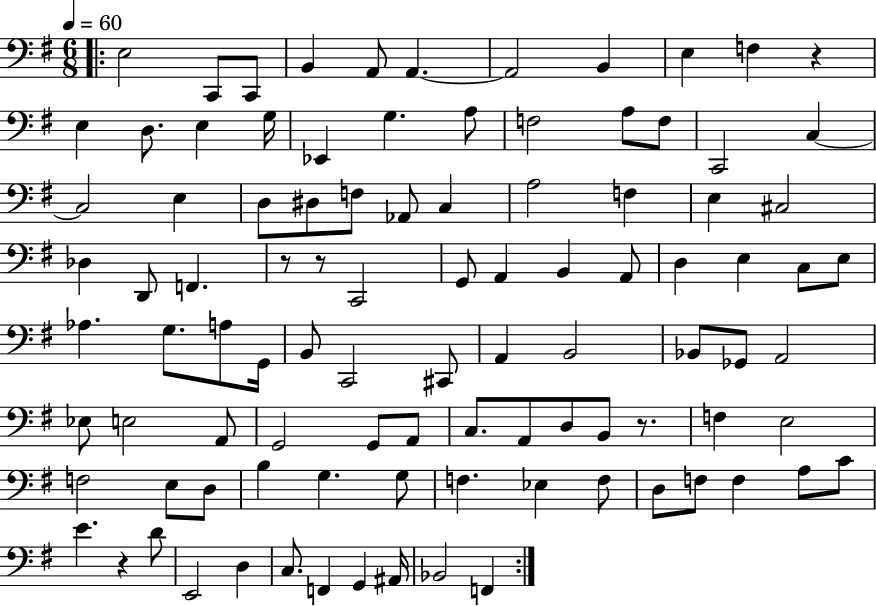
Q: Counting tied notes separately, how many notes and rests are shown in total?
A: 98